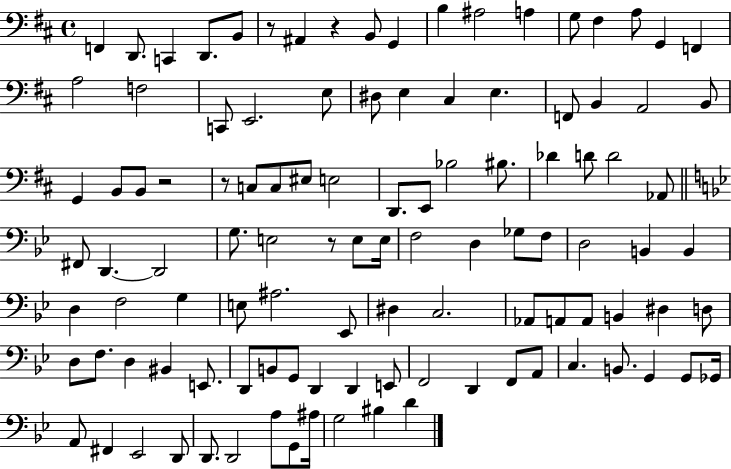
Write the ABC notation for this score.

X:1
T:
M:C
L:1/8
K:D clef=bass
=F,,2 D,,3/2 =C,,2 D,,3/2 B,, | z ^A,,2 z2 B,, G,,2 | B,2 ^A,4 =A,2 | G, F,2 A, G,,2 =F,,2 |
A,4 =F,4 | =C,, E,,6 E, | ^D, E,2 C,2 E,3 | =F,, B,,2 A,,4 B,, |
G,,2 B,, B,, z4 | z =C, =C, ^E, =E,4 | D,,3/2 E,, _B,4 ^B,3/2 | _D2 =D =D4 _A,, ||
K:Gm clef=bass
^F,, D,,3- D,,4 | G,3/2 =E,4 z =E, =E,/2 | F,4 D,2 _G, F, | D,4 =B,,2 =B,,2 |
D,2 F,4 G,2 | =E, ^A,6 _E,, | ^D,2 C,6 | _A,, =A,, =A,, =B,,2 ^D,2 =D, |
D, F,3/2 D,2 ^B,,2 =E,,3/2 | D,, =B,, G,, D,,2 D,,2 =E,, | F,,4 D,,2 F,, A,, | C,3 =B,,3/2 G,,2 G,, _G,,/2 |
A,, ^F,,2 E,,4 D,, | D,,3/2 D,,4 A, G,, ^A,/2 | G,4 ^B,2 D2 |]